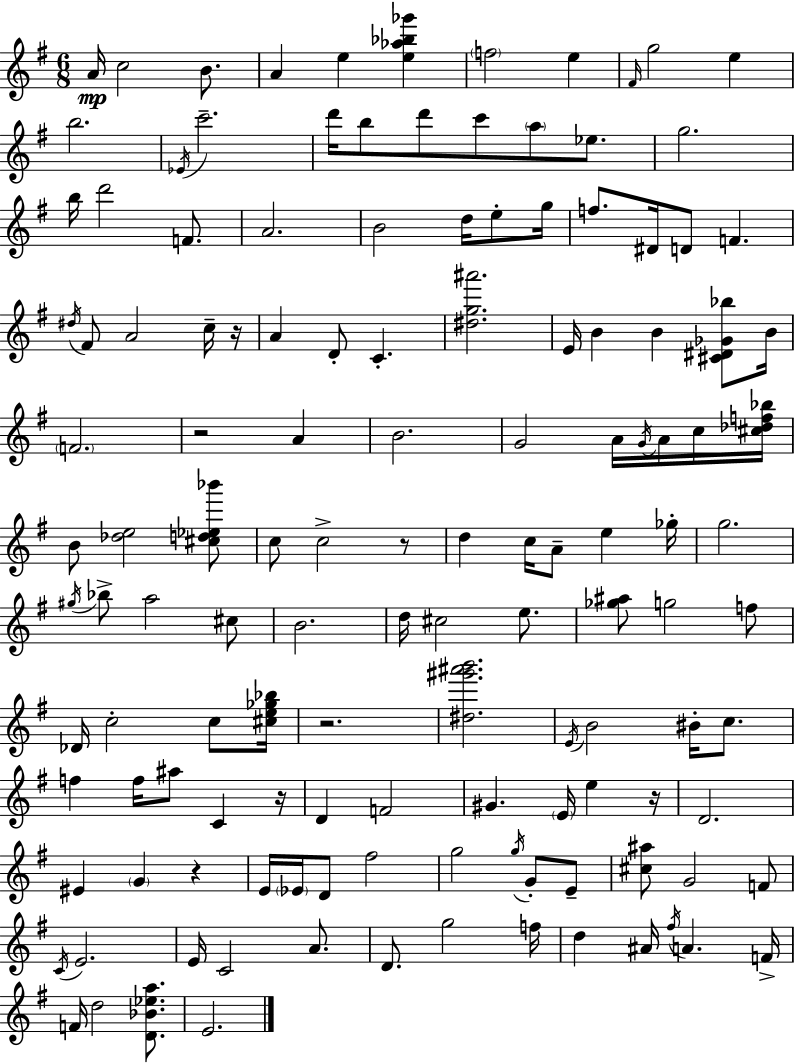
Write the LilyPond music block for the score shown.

{
  \clef treble
  \numericTimeSignature
  \time 6/8
  \key g \major
  a'16\mp c''2 b'8. | a'4 e''4 <e'' aes'' bes'' ges'''>4 | \parenthesize f''2 e''4 | \grace { fis'16 } g''2 e''4 | \break b''2. | \acciaccatura { ees'16 } c'''2.-- | d'''16 b''8 d'''8 c'''8 \parenthesize a''8 ees''8. | g''2. | \break b''16 d'''2 f'8. | a'2. | b'2 d''16 e''8-. g''16 | f''8. dis'16 d'8 f'4. | \break \acciaccatura { dis''16 } fis'8 a'2 c''16-- r16 | a'4 d'8-. c'4.-. | <dis'' g'' ais'''>2. | e'16 b'4 b'4 <cis' dis' ges' bes''>8 b'16 | \break \parenthesize f'2. | r2 a'4 | b'2. | g'2 a'16 \acciaccatura { g'16 } a'16 c''16 <cis'' des'' f'' bes''>16 | \break b'8 <des'' e''>2 <cis'' d'' ees'' bes'''>8 | c''8 c''2-> r8 | d''4 c''16 a'8-- e''4 ges''16-. | g''2. | \break \acciaccatura { gis''16 } bes''8-> a''2 cis''8 | b'2. | d''16 cis''2 e''8. | <ges'' ais''>8 g''2 f''8 | \break des'16 c''2-. c''8 <cis'' e'' ges'' bes''>16 | r2. | <dis'' gis''' ais''' b'''>2. | \acciaccatura { e'16 } b'2 bis'16-. c''8. | \break f''4 f''16 ais''8 c'4 r16 | d'4 f'2 | gis'4. \parenthesize e'16 e''4 r16 | d'2. | \break eis'4 \parenthesize g'4 r4 | e'16 \parenthesize ees'16 d'8 fis''2 | g''2 \acciaccatura { g''16 } g'8-. e'8-- | <cis'' ais''>8 g'2 f'8 | \break \acciaccatura { c'16 } e'2. | e'16 c'2 a'8. | d'8. g''2 f''16 | d''4 ais'16 \acciaccatura { fis''16 } a'4. f'16-> | \break f'16 d''2 <d' bes' ees'' a''>8. | e'2. | \bar "|."
}